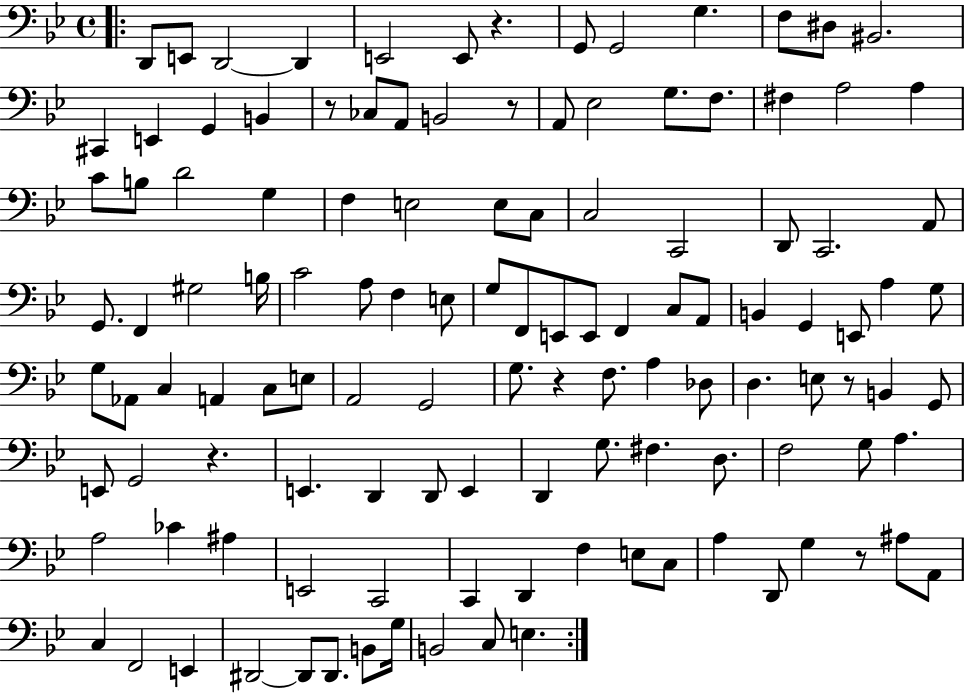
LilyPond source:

{
  \clef bass
  \time 4/4
  \defaultTimeSignature
  \key bes \major
  \repeat volta 2 { \bar ".|:" d,8 e,8 d,2~ d,4 | e,2 e,8 r4. | g,8 g,2 g4. | f8 dis8 bis,2. | \break cis,4 e,4 g,4 b,4 | r8 ces8 a,8 b,2 r8 | a,8 ees2 g8. f8. | fis4 a2 a4 | \break c'8 b8 d'2 g4 | f4 e2 e8 c8 | c2 c,2 | d,8 c,2. a,8 | \break g,8. f,4 gis2 b16 | c'2 a8 f4 e8 | g8 f,8 e,8 e,8 f,4 c8 a,8 | b,4 g,4 e,8 a4 g8 | \break g8 aes,8 c4 a,4 c8 e8 | a,2 g,2 | g8. r4 f8. a4 des8 | d4. e8 r8 b,4 g,8 | \break e,8 g,2 r4. | e,4. d,4 d,8 e,4 | d,4 g8. fis4. d8. | f2 g8 a4. | \break a2 ces'4 ais4 | e,2 c,2 | c,4 d,4 f4 e8 c8 | a4 d,8 g4 r8 ais8 a,8 | \break c4 f,2 e,4 | dis,2~ dis,8 dis,8. b,8 g16 | b,2 c8 e4. | }
}